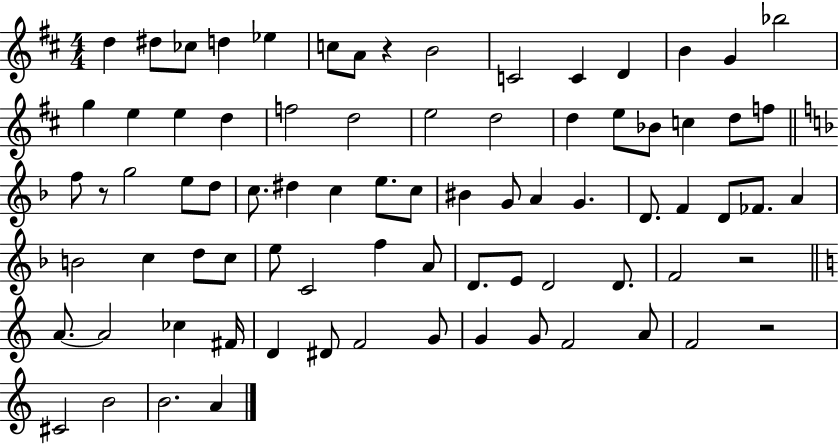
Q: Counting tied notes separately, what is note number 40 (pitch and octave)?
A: A4